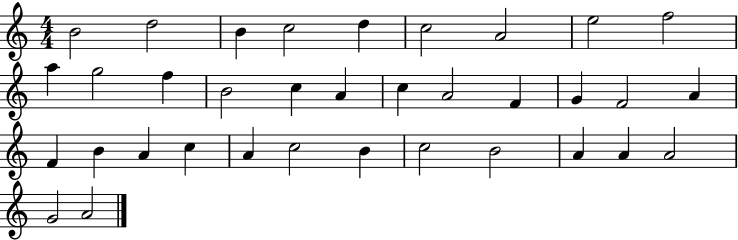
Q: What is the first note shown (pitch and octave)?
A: B4